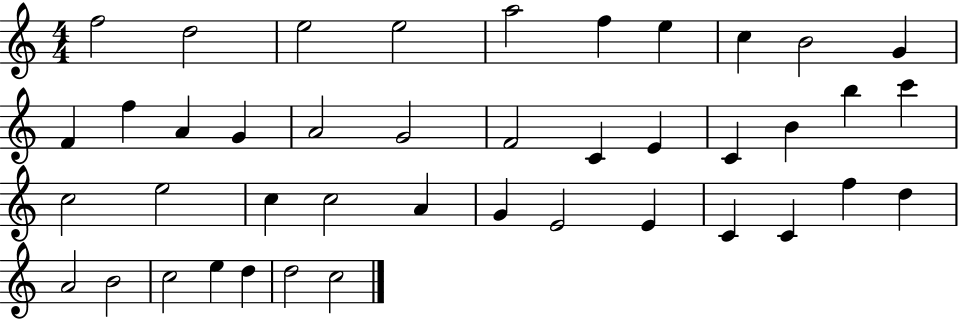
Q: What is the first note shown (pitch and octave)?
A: F5